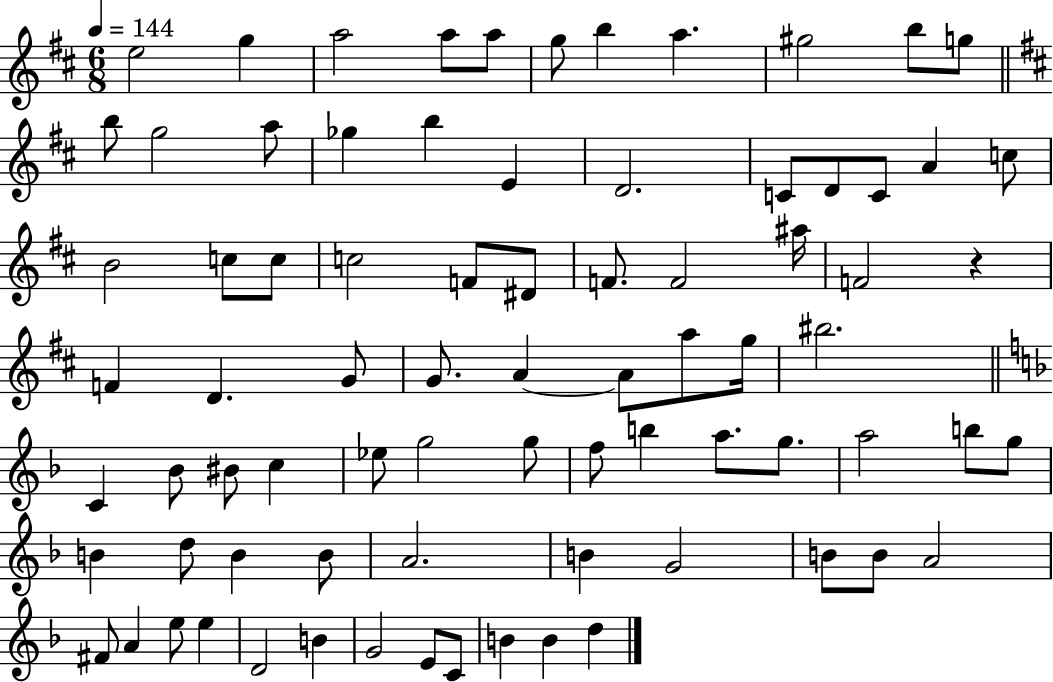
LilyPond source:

{
  \clef treble
  \numericTimeSignature
  \time 6/8
  \key d \major
  \tempo 4 = 144
  e''2 g''4 | a''2 a''8 a''8 | g''8 b''4 a''4. | gis''2 b''8 g''8 | \break \bar "||" \break \key d \major b''8 g''2 a''8 | ges''4 b''4 e'4 | d'2. | c'8 d'8 c'8 a'4 c''8 | \break b'2 c''8 c''8 | c''2 f'8 dis'8 | f'8. f'2 ais''16 | f'2 r4 | \break f'4 d'4. g'8 | g'8. a'4~ a'8 a''8 g''16 | bis''2. | \bar "||" \break \key f \major c'4 bes'8 bis'8 c''4 | ees''8 g''2 g''8 | f''8 b''4 a''8. g''8. | a''2 b''8 g''8 | \break b'4 d''8 b'4 b'8 | a'2. | b'4 g'2 | b'8 b'8 a'2 | \break fis'8 a'4 e''8 e''4 | d'2 b'4 | g'2 e'8 c'8 | b'4 b'4 d''4 | \break \bar "|."
}